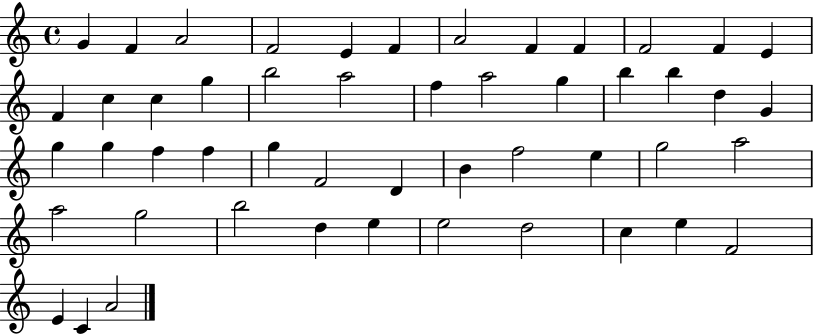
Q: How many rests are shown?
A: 0